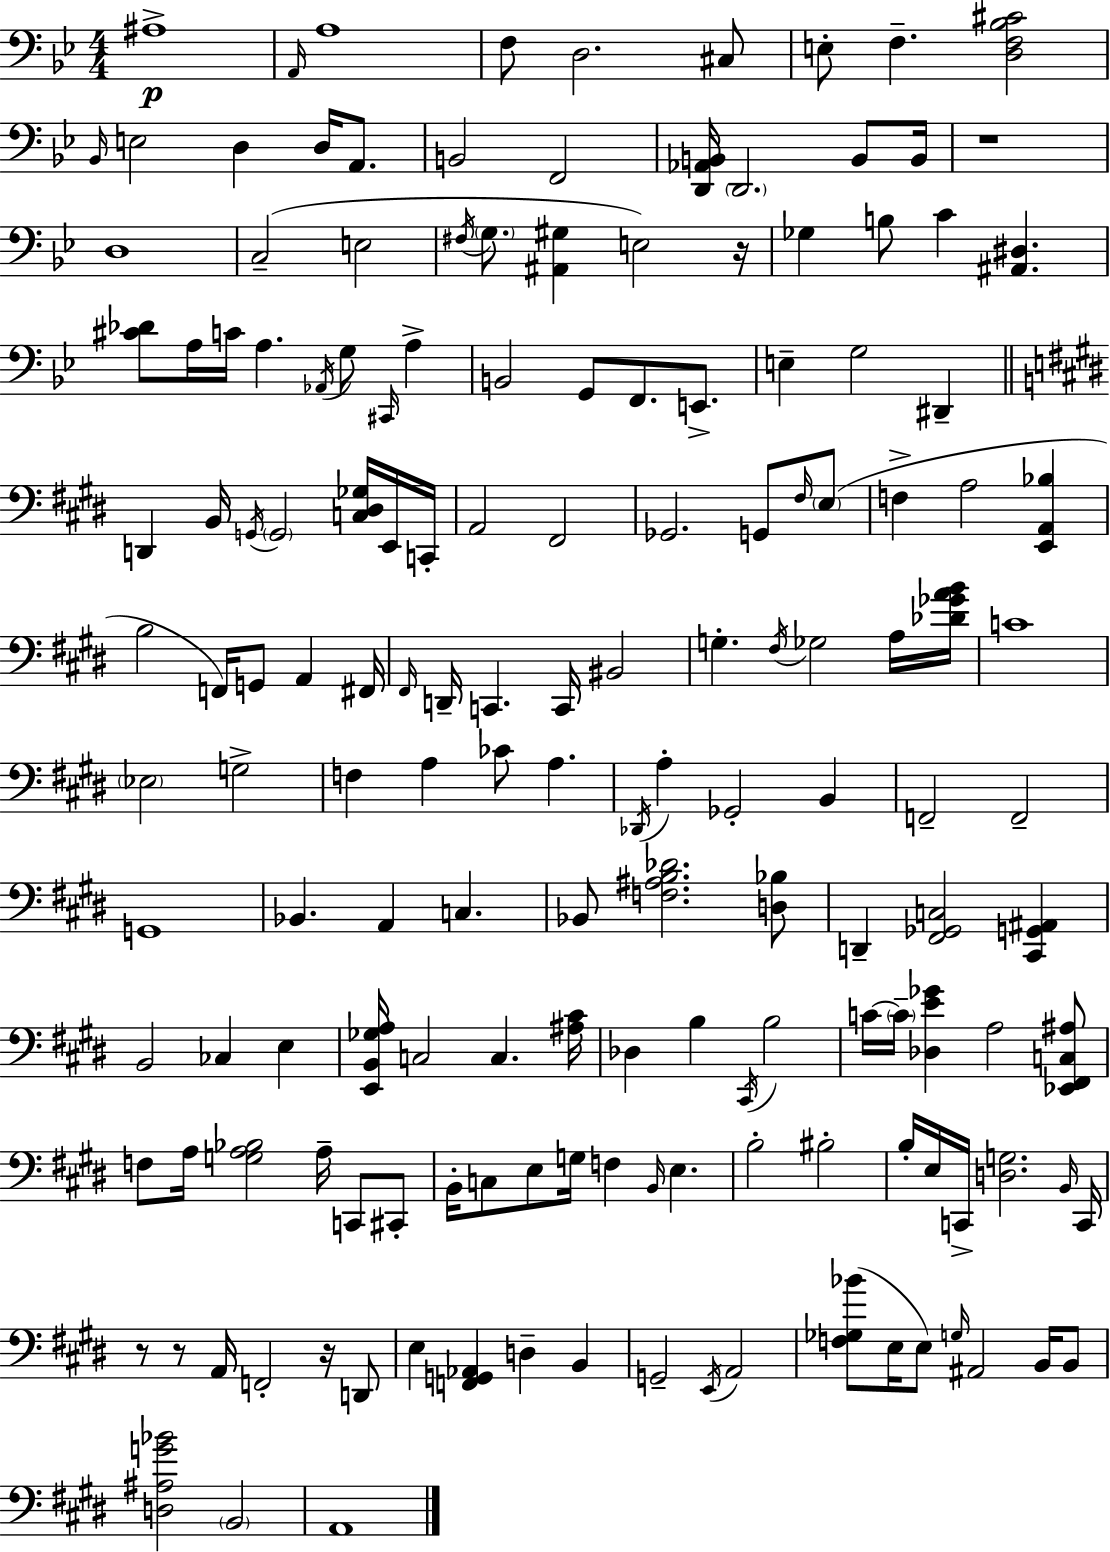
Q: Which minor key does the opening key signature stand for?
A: G minor